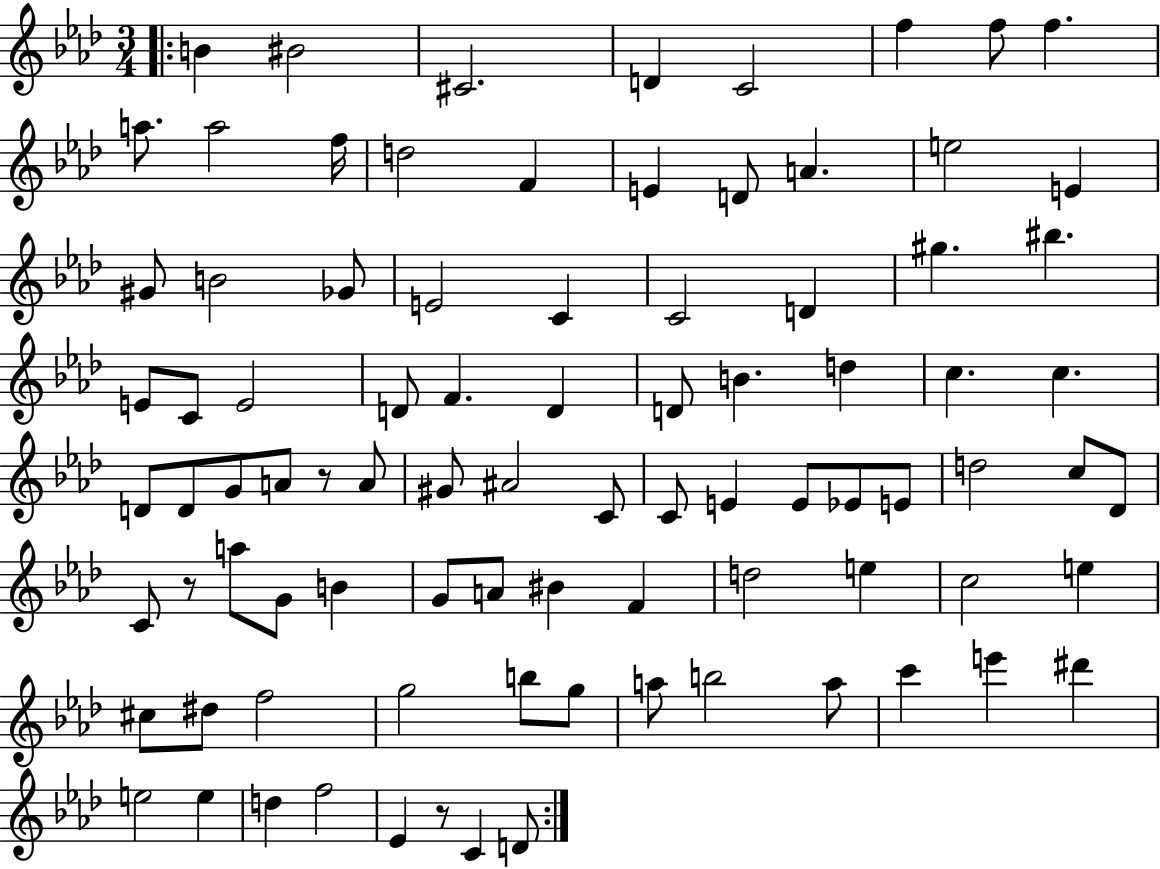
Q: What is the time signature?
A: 3/4